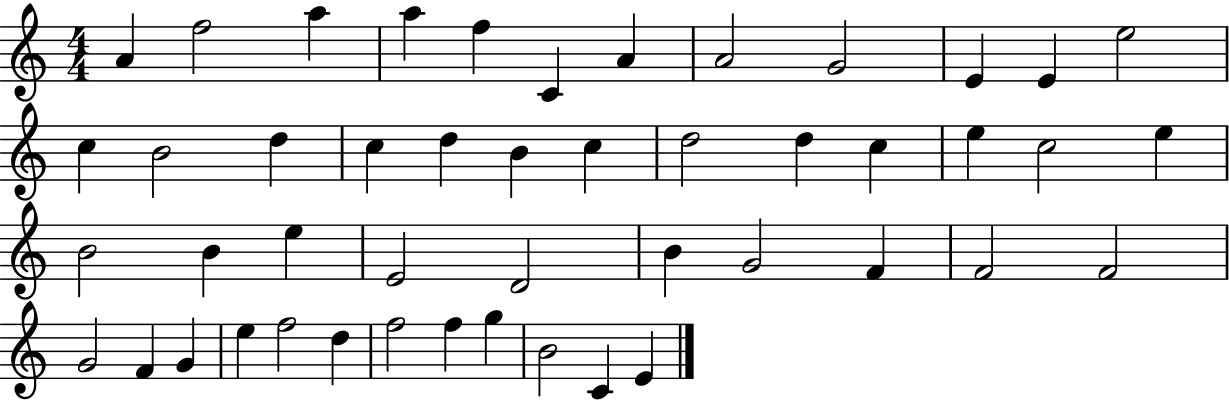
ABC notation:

X:1
T:
M:4/4
L:1/8
K:C
A2 f4 a2 | a2 f2 C2 A2 | A4 G4 | E2 E2 e4 |
c2 B4 d2 | c2 d2 B2 c2 | d4 d2 c2 | e2 c4 e2 |
B4 B2 e2 | E4 D4 | B2 G4 F2 | F4 F4 |
G4 F2 G2 | e2 f4 d2 | f4 f2 g2 | B4 C2 E2 |]